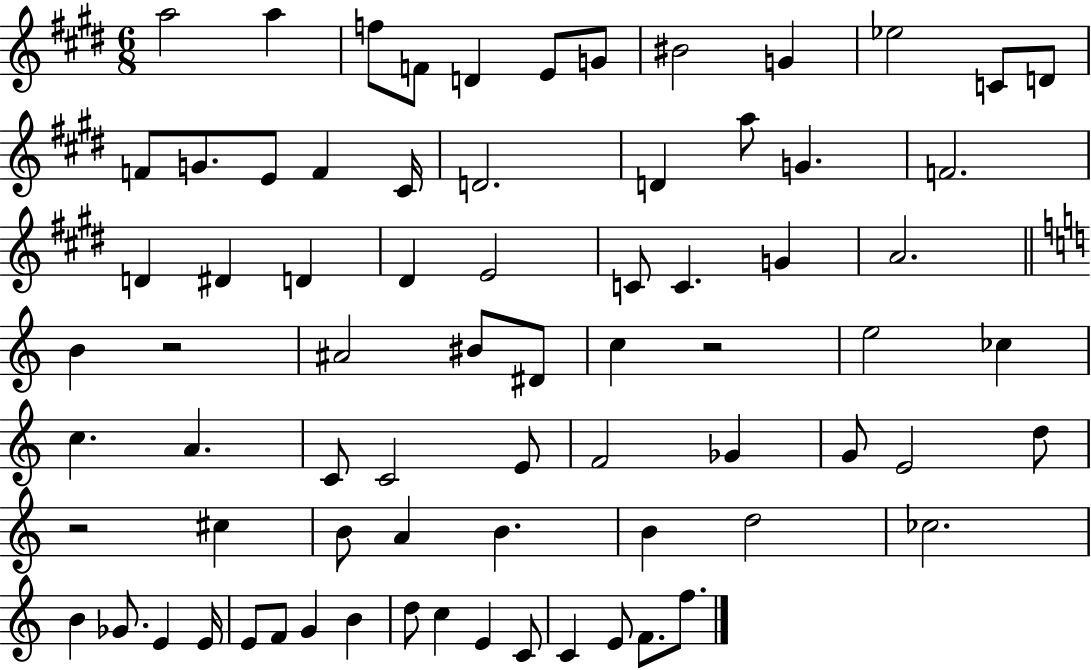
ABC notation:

X:1
T:
M:6/8
L:1/8
K:E
a4 a2 | =f =F =D2 E =G | ^B4 =G2 | _e4 =C =D |
=F =G3/2 E =F2 C/2 | =D6 | =D2 a =G3 | =F6 |
=D2 ^D2 =D2 | D2 E4 | =C =C3 =G2 | A6 ||
K:C
B2 z4 | ^A4 ^B ^D | c2 z4 | e4 _c2 |
c3 A3 | C C4 E | F4 _G2 | G E4 d |
z4 ^c2 | B A2 B3 | B2 d4 | _c6 |
B2 _G3/2 E2 E/2 | E F G2 B2 | d c2 E2 C | C2 E F3/2 f3/2 |]